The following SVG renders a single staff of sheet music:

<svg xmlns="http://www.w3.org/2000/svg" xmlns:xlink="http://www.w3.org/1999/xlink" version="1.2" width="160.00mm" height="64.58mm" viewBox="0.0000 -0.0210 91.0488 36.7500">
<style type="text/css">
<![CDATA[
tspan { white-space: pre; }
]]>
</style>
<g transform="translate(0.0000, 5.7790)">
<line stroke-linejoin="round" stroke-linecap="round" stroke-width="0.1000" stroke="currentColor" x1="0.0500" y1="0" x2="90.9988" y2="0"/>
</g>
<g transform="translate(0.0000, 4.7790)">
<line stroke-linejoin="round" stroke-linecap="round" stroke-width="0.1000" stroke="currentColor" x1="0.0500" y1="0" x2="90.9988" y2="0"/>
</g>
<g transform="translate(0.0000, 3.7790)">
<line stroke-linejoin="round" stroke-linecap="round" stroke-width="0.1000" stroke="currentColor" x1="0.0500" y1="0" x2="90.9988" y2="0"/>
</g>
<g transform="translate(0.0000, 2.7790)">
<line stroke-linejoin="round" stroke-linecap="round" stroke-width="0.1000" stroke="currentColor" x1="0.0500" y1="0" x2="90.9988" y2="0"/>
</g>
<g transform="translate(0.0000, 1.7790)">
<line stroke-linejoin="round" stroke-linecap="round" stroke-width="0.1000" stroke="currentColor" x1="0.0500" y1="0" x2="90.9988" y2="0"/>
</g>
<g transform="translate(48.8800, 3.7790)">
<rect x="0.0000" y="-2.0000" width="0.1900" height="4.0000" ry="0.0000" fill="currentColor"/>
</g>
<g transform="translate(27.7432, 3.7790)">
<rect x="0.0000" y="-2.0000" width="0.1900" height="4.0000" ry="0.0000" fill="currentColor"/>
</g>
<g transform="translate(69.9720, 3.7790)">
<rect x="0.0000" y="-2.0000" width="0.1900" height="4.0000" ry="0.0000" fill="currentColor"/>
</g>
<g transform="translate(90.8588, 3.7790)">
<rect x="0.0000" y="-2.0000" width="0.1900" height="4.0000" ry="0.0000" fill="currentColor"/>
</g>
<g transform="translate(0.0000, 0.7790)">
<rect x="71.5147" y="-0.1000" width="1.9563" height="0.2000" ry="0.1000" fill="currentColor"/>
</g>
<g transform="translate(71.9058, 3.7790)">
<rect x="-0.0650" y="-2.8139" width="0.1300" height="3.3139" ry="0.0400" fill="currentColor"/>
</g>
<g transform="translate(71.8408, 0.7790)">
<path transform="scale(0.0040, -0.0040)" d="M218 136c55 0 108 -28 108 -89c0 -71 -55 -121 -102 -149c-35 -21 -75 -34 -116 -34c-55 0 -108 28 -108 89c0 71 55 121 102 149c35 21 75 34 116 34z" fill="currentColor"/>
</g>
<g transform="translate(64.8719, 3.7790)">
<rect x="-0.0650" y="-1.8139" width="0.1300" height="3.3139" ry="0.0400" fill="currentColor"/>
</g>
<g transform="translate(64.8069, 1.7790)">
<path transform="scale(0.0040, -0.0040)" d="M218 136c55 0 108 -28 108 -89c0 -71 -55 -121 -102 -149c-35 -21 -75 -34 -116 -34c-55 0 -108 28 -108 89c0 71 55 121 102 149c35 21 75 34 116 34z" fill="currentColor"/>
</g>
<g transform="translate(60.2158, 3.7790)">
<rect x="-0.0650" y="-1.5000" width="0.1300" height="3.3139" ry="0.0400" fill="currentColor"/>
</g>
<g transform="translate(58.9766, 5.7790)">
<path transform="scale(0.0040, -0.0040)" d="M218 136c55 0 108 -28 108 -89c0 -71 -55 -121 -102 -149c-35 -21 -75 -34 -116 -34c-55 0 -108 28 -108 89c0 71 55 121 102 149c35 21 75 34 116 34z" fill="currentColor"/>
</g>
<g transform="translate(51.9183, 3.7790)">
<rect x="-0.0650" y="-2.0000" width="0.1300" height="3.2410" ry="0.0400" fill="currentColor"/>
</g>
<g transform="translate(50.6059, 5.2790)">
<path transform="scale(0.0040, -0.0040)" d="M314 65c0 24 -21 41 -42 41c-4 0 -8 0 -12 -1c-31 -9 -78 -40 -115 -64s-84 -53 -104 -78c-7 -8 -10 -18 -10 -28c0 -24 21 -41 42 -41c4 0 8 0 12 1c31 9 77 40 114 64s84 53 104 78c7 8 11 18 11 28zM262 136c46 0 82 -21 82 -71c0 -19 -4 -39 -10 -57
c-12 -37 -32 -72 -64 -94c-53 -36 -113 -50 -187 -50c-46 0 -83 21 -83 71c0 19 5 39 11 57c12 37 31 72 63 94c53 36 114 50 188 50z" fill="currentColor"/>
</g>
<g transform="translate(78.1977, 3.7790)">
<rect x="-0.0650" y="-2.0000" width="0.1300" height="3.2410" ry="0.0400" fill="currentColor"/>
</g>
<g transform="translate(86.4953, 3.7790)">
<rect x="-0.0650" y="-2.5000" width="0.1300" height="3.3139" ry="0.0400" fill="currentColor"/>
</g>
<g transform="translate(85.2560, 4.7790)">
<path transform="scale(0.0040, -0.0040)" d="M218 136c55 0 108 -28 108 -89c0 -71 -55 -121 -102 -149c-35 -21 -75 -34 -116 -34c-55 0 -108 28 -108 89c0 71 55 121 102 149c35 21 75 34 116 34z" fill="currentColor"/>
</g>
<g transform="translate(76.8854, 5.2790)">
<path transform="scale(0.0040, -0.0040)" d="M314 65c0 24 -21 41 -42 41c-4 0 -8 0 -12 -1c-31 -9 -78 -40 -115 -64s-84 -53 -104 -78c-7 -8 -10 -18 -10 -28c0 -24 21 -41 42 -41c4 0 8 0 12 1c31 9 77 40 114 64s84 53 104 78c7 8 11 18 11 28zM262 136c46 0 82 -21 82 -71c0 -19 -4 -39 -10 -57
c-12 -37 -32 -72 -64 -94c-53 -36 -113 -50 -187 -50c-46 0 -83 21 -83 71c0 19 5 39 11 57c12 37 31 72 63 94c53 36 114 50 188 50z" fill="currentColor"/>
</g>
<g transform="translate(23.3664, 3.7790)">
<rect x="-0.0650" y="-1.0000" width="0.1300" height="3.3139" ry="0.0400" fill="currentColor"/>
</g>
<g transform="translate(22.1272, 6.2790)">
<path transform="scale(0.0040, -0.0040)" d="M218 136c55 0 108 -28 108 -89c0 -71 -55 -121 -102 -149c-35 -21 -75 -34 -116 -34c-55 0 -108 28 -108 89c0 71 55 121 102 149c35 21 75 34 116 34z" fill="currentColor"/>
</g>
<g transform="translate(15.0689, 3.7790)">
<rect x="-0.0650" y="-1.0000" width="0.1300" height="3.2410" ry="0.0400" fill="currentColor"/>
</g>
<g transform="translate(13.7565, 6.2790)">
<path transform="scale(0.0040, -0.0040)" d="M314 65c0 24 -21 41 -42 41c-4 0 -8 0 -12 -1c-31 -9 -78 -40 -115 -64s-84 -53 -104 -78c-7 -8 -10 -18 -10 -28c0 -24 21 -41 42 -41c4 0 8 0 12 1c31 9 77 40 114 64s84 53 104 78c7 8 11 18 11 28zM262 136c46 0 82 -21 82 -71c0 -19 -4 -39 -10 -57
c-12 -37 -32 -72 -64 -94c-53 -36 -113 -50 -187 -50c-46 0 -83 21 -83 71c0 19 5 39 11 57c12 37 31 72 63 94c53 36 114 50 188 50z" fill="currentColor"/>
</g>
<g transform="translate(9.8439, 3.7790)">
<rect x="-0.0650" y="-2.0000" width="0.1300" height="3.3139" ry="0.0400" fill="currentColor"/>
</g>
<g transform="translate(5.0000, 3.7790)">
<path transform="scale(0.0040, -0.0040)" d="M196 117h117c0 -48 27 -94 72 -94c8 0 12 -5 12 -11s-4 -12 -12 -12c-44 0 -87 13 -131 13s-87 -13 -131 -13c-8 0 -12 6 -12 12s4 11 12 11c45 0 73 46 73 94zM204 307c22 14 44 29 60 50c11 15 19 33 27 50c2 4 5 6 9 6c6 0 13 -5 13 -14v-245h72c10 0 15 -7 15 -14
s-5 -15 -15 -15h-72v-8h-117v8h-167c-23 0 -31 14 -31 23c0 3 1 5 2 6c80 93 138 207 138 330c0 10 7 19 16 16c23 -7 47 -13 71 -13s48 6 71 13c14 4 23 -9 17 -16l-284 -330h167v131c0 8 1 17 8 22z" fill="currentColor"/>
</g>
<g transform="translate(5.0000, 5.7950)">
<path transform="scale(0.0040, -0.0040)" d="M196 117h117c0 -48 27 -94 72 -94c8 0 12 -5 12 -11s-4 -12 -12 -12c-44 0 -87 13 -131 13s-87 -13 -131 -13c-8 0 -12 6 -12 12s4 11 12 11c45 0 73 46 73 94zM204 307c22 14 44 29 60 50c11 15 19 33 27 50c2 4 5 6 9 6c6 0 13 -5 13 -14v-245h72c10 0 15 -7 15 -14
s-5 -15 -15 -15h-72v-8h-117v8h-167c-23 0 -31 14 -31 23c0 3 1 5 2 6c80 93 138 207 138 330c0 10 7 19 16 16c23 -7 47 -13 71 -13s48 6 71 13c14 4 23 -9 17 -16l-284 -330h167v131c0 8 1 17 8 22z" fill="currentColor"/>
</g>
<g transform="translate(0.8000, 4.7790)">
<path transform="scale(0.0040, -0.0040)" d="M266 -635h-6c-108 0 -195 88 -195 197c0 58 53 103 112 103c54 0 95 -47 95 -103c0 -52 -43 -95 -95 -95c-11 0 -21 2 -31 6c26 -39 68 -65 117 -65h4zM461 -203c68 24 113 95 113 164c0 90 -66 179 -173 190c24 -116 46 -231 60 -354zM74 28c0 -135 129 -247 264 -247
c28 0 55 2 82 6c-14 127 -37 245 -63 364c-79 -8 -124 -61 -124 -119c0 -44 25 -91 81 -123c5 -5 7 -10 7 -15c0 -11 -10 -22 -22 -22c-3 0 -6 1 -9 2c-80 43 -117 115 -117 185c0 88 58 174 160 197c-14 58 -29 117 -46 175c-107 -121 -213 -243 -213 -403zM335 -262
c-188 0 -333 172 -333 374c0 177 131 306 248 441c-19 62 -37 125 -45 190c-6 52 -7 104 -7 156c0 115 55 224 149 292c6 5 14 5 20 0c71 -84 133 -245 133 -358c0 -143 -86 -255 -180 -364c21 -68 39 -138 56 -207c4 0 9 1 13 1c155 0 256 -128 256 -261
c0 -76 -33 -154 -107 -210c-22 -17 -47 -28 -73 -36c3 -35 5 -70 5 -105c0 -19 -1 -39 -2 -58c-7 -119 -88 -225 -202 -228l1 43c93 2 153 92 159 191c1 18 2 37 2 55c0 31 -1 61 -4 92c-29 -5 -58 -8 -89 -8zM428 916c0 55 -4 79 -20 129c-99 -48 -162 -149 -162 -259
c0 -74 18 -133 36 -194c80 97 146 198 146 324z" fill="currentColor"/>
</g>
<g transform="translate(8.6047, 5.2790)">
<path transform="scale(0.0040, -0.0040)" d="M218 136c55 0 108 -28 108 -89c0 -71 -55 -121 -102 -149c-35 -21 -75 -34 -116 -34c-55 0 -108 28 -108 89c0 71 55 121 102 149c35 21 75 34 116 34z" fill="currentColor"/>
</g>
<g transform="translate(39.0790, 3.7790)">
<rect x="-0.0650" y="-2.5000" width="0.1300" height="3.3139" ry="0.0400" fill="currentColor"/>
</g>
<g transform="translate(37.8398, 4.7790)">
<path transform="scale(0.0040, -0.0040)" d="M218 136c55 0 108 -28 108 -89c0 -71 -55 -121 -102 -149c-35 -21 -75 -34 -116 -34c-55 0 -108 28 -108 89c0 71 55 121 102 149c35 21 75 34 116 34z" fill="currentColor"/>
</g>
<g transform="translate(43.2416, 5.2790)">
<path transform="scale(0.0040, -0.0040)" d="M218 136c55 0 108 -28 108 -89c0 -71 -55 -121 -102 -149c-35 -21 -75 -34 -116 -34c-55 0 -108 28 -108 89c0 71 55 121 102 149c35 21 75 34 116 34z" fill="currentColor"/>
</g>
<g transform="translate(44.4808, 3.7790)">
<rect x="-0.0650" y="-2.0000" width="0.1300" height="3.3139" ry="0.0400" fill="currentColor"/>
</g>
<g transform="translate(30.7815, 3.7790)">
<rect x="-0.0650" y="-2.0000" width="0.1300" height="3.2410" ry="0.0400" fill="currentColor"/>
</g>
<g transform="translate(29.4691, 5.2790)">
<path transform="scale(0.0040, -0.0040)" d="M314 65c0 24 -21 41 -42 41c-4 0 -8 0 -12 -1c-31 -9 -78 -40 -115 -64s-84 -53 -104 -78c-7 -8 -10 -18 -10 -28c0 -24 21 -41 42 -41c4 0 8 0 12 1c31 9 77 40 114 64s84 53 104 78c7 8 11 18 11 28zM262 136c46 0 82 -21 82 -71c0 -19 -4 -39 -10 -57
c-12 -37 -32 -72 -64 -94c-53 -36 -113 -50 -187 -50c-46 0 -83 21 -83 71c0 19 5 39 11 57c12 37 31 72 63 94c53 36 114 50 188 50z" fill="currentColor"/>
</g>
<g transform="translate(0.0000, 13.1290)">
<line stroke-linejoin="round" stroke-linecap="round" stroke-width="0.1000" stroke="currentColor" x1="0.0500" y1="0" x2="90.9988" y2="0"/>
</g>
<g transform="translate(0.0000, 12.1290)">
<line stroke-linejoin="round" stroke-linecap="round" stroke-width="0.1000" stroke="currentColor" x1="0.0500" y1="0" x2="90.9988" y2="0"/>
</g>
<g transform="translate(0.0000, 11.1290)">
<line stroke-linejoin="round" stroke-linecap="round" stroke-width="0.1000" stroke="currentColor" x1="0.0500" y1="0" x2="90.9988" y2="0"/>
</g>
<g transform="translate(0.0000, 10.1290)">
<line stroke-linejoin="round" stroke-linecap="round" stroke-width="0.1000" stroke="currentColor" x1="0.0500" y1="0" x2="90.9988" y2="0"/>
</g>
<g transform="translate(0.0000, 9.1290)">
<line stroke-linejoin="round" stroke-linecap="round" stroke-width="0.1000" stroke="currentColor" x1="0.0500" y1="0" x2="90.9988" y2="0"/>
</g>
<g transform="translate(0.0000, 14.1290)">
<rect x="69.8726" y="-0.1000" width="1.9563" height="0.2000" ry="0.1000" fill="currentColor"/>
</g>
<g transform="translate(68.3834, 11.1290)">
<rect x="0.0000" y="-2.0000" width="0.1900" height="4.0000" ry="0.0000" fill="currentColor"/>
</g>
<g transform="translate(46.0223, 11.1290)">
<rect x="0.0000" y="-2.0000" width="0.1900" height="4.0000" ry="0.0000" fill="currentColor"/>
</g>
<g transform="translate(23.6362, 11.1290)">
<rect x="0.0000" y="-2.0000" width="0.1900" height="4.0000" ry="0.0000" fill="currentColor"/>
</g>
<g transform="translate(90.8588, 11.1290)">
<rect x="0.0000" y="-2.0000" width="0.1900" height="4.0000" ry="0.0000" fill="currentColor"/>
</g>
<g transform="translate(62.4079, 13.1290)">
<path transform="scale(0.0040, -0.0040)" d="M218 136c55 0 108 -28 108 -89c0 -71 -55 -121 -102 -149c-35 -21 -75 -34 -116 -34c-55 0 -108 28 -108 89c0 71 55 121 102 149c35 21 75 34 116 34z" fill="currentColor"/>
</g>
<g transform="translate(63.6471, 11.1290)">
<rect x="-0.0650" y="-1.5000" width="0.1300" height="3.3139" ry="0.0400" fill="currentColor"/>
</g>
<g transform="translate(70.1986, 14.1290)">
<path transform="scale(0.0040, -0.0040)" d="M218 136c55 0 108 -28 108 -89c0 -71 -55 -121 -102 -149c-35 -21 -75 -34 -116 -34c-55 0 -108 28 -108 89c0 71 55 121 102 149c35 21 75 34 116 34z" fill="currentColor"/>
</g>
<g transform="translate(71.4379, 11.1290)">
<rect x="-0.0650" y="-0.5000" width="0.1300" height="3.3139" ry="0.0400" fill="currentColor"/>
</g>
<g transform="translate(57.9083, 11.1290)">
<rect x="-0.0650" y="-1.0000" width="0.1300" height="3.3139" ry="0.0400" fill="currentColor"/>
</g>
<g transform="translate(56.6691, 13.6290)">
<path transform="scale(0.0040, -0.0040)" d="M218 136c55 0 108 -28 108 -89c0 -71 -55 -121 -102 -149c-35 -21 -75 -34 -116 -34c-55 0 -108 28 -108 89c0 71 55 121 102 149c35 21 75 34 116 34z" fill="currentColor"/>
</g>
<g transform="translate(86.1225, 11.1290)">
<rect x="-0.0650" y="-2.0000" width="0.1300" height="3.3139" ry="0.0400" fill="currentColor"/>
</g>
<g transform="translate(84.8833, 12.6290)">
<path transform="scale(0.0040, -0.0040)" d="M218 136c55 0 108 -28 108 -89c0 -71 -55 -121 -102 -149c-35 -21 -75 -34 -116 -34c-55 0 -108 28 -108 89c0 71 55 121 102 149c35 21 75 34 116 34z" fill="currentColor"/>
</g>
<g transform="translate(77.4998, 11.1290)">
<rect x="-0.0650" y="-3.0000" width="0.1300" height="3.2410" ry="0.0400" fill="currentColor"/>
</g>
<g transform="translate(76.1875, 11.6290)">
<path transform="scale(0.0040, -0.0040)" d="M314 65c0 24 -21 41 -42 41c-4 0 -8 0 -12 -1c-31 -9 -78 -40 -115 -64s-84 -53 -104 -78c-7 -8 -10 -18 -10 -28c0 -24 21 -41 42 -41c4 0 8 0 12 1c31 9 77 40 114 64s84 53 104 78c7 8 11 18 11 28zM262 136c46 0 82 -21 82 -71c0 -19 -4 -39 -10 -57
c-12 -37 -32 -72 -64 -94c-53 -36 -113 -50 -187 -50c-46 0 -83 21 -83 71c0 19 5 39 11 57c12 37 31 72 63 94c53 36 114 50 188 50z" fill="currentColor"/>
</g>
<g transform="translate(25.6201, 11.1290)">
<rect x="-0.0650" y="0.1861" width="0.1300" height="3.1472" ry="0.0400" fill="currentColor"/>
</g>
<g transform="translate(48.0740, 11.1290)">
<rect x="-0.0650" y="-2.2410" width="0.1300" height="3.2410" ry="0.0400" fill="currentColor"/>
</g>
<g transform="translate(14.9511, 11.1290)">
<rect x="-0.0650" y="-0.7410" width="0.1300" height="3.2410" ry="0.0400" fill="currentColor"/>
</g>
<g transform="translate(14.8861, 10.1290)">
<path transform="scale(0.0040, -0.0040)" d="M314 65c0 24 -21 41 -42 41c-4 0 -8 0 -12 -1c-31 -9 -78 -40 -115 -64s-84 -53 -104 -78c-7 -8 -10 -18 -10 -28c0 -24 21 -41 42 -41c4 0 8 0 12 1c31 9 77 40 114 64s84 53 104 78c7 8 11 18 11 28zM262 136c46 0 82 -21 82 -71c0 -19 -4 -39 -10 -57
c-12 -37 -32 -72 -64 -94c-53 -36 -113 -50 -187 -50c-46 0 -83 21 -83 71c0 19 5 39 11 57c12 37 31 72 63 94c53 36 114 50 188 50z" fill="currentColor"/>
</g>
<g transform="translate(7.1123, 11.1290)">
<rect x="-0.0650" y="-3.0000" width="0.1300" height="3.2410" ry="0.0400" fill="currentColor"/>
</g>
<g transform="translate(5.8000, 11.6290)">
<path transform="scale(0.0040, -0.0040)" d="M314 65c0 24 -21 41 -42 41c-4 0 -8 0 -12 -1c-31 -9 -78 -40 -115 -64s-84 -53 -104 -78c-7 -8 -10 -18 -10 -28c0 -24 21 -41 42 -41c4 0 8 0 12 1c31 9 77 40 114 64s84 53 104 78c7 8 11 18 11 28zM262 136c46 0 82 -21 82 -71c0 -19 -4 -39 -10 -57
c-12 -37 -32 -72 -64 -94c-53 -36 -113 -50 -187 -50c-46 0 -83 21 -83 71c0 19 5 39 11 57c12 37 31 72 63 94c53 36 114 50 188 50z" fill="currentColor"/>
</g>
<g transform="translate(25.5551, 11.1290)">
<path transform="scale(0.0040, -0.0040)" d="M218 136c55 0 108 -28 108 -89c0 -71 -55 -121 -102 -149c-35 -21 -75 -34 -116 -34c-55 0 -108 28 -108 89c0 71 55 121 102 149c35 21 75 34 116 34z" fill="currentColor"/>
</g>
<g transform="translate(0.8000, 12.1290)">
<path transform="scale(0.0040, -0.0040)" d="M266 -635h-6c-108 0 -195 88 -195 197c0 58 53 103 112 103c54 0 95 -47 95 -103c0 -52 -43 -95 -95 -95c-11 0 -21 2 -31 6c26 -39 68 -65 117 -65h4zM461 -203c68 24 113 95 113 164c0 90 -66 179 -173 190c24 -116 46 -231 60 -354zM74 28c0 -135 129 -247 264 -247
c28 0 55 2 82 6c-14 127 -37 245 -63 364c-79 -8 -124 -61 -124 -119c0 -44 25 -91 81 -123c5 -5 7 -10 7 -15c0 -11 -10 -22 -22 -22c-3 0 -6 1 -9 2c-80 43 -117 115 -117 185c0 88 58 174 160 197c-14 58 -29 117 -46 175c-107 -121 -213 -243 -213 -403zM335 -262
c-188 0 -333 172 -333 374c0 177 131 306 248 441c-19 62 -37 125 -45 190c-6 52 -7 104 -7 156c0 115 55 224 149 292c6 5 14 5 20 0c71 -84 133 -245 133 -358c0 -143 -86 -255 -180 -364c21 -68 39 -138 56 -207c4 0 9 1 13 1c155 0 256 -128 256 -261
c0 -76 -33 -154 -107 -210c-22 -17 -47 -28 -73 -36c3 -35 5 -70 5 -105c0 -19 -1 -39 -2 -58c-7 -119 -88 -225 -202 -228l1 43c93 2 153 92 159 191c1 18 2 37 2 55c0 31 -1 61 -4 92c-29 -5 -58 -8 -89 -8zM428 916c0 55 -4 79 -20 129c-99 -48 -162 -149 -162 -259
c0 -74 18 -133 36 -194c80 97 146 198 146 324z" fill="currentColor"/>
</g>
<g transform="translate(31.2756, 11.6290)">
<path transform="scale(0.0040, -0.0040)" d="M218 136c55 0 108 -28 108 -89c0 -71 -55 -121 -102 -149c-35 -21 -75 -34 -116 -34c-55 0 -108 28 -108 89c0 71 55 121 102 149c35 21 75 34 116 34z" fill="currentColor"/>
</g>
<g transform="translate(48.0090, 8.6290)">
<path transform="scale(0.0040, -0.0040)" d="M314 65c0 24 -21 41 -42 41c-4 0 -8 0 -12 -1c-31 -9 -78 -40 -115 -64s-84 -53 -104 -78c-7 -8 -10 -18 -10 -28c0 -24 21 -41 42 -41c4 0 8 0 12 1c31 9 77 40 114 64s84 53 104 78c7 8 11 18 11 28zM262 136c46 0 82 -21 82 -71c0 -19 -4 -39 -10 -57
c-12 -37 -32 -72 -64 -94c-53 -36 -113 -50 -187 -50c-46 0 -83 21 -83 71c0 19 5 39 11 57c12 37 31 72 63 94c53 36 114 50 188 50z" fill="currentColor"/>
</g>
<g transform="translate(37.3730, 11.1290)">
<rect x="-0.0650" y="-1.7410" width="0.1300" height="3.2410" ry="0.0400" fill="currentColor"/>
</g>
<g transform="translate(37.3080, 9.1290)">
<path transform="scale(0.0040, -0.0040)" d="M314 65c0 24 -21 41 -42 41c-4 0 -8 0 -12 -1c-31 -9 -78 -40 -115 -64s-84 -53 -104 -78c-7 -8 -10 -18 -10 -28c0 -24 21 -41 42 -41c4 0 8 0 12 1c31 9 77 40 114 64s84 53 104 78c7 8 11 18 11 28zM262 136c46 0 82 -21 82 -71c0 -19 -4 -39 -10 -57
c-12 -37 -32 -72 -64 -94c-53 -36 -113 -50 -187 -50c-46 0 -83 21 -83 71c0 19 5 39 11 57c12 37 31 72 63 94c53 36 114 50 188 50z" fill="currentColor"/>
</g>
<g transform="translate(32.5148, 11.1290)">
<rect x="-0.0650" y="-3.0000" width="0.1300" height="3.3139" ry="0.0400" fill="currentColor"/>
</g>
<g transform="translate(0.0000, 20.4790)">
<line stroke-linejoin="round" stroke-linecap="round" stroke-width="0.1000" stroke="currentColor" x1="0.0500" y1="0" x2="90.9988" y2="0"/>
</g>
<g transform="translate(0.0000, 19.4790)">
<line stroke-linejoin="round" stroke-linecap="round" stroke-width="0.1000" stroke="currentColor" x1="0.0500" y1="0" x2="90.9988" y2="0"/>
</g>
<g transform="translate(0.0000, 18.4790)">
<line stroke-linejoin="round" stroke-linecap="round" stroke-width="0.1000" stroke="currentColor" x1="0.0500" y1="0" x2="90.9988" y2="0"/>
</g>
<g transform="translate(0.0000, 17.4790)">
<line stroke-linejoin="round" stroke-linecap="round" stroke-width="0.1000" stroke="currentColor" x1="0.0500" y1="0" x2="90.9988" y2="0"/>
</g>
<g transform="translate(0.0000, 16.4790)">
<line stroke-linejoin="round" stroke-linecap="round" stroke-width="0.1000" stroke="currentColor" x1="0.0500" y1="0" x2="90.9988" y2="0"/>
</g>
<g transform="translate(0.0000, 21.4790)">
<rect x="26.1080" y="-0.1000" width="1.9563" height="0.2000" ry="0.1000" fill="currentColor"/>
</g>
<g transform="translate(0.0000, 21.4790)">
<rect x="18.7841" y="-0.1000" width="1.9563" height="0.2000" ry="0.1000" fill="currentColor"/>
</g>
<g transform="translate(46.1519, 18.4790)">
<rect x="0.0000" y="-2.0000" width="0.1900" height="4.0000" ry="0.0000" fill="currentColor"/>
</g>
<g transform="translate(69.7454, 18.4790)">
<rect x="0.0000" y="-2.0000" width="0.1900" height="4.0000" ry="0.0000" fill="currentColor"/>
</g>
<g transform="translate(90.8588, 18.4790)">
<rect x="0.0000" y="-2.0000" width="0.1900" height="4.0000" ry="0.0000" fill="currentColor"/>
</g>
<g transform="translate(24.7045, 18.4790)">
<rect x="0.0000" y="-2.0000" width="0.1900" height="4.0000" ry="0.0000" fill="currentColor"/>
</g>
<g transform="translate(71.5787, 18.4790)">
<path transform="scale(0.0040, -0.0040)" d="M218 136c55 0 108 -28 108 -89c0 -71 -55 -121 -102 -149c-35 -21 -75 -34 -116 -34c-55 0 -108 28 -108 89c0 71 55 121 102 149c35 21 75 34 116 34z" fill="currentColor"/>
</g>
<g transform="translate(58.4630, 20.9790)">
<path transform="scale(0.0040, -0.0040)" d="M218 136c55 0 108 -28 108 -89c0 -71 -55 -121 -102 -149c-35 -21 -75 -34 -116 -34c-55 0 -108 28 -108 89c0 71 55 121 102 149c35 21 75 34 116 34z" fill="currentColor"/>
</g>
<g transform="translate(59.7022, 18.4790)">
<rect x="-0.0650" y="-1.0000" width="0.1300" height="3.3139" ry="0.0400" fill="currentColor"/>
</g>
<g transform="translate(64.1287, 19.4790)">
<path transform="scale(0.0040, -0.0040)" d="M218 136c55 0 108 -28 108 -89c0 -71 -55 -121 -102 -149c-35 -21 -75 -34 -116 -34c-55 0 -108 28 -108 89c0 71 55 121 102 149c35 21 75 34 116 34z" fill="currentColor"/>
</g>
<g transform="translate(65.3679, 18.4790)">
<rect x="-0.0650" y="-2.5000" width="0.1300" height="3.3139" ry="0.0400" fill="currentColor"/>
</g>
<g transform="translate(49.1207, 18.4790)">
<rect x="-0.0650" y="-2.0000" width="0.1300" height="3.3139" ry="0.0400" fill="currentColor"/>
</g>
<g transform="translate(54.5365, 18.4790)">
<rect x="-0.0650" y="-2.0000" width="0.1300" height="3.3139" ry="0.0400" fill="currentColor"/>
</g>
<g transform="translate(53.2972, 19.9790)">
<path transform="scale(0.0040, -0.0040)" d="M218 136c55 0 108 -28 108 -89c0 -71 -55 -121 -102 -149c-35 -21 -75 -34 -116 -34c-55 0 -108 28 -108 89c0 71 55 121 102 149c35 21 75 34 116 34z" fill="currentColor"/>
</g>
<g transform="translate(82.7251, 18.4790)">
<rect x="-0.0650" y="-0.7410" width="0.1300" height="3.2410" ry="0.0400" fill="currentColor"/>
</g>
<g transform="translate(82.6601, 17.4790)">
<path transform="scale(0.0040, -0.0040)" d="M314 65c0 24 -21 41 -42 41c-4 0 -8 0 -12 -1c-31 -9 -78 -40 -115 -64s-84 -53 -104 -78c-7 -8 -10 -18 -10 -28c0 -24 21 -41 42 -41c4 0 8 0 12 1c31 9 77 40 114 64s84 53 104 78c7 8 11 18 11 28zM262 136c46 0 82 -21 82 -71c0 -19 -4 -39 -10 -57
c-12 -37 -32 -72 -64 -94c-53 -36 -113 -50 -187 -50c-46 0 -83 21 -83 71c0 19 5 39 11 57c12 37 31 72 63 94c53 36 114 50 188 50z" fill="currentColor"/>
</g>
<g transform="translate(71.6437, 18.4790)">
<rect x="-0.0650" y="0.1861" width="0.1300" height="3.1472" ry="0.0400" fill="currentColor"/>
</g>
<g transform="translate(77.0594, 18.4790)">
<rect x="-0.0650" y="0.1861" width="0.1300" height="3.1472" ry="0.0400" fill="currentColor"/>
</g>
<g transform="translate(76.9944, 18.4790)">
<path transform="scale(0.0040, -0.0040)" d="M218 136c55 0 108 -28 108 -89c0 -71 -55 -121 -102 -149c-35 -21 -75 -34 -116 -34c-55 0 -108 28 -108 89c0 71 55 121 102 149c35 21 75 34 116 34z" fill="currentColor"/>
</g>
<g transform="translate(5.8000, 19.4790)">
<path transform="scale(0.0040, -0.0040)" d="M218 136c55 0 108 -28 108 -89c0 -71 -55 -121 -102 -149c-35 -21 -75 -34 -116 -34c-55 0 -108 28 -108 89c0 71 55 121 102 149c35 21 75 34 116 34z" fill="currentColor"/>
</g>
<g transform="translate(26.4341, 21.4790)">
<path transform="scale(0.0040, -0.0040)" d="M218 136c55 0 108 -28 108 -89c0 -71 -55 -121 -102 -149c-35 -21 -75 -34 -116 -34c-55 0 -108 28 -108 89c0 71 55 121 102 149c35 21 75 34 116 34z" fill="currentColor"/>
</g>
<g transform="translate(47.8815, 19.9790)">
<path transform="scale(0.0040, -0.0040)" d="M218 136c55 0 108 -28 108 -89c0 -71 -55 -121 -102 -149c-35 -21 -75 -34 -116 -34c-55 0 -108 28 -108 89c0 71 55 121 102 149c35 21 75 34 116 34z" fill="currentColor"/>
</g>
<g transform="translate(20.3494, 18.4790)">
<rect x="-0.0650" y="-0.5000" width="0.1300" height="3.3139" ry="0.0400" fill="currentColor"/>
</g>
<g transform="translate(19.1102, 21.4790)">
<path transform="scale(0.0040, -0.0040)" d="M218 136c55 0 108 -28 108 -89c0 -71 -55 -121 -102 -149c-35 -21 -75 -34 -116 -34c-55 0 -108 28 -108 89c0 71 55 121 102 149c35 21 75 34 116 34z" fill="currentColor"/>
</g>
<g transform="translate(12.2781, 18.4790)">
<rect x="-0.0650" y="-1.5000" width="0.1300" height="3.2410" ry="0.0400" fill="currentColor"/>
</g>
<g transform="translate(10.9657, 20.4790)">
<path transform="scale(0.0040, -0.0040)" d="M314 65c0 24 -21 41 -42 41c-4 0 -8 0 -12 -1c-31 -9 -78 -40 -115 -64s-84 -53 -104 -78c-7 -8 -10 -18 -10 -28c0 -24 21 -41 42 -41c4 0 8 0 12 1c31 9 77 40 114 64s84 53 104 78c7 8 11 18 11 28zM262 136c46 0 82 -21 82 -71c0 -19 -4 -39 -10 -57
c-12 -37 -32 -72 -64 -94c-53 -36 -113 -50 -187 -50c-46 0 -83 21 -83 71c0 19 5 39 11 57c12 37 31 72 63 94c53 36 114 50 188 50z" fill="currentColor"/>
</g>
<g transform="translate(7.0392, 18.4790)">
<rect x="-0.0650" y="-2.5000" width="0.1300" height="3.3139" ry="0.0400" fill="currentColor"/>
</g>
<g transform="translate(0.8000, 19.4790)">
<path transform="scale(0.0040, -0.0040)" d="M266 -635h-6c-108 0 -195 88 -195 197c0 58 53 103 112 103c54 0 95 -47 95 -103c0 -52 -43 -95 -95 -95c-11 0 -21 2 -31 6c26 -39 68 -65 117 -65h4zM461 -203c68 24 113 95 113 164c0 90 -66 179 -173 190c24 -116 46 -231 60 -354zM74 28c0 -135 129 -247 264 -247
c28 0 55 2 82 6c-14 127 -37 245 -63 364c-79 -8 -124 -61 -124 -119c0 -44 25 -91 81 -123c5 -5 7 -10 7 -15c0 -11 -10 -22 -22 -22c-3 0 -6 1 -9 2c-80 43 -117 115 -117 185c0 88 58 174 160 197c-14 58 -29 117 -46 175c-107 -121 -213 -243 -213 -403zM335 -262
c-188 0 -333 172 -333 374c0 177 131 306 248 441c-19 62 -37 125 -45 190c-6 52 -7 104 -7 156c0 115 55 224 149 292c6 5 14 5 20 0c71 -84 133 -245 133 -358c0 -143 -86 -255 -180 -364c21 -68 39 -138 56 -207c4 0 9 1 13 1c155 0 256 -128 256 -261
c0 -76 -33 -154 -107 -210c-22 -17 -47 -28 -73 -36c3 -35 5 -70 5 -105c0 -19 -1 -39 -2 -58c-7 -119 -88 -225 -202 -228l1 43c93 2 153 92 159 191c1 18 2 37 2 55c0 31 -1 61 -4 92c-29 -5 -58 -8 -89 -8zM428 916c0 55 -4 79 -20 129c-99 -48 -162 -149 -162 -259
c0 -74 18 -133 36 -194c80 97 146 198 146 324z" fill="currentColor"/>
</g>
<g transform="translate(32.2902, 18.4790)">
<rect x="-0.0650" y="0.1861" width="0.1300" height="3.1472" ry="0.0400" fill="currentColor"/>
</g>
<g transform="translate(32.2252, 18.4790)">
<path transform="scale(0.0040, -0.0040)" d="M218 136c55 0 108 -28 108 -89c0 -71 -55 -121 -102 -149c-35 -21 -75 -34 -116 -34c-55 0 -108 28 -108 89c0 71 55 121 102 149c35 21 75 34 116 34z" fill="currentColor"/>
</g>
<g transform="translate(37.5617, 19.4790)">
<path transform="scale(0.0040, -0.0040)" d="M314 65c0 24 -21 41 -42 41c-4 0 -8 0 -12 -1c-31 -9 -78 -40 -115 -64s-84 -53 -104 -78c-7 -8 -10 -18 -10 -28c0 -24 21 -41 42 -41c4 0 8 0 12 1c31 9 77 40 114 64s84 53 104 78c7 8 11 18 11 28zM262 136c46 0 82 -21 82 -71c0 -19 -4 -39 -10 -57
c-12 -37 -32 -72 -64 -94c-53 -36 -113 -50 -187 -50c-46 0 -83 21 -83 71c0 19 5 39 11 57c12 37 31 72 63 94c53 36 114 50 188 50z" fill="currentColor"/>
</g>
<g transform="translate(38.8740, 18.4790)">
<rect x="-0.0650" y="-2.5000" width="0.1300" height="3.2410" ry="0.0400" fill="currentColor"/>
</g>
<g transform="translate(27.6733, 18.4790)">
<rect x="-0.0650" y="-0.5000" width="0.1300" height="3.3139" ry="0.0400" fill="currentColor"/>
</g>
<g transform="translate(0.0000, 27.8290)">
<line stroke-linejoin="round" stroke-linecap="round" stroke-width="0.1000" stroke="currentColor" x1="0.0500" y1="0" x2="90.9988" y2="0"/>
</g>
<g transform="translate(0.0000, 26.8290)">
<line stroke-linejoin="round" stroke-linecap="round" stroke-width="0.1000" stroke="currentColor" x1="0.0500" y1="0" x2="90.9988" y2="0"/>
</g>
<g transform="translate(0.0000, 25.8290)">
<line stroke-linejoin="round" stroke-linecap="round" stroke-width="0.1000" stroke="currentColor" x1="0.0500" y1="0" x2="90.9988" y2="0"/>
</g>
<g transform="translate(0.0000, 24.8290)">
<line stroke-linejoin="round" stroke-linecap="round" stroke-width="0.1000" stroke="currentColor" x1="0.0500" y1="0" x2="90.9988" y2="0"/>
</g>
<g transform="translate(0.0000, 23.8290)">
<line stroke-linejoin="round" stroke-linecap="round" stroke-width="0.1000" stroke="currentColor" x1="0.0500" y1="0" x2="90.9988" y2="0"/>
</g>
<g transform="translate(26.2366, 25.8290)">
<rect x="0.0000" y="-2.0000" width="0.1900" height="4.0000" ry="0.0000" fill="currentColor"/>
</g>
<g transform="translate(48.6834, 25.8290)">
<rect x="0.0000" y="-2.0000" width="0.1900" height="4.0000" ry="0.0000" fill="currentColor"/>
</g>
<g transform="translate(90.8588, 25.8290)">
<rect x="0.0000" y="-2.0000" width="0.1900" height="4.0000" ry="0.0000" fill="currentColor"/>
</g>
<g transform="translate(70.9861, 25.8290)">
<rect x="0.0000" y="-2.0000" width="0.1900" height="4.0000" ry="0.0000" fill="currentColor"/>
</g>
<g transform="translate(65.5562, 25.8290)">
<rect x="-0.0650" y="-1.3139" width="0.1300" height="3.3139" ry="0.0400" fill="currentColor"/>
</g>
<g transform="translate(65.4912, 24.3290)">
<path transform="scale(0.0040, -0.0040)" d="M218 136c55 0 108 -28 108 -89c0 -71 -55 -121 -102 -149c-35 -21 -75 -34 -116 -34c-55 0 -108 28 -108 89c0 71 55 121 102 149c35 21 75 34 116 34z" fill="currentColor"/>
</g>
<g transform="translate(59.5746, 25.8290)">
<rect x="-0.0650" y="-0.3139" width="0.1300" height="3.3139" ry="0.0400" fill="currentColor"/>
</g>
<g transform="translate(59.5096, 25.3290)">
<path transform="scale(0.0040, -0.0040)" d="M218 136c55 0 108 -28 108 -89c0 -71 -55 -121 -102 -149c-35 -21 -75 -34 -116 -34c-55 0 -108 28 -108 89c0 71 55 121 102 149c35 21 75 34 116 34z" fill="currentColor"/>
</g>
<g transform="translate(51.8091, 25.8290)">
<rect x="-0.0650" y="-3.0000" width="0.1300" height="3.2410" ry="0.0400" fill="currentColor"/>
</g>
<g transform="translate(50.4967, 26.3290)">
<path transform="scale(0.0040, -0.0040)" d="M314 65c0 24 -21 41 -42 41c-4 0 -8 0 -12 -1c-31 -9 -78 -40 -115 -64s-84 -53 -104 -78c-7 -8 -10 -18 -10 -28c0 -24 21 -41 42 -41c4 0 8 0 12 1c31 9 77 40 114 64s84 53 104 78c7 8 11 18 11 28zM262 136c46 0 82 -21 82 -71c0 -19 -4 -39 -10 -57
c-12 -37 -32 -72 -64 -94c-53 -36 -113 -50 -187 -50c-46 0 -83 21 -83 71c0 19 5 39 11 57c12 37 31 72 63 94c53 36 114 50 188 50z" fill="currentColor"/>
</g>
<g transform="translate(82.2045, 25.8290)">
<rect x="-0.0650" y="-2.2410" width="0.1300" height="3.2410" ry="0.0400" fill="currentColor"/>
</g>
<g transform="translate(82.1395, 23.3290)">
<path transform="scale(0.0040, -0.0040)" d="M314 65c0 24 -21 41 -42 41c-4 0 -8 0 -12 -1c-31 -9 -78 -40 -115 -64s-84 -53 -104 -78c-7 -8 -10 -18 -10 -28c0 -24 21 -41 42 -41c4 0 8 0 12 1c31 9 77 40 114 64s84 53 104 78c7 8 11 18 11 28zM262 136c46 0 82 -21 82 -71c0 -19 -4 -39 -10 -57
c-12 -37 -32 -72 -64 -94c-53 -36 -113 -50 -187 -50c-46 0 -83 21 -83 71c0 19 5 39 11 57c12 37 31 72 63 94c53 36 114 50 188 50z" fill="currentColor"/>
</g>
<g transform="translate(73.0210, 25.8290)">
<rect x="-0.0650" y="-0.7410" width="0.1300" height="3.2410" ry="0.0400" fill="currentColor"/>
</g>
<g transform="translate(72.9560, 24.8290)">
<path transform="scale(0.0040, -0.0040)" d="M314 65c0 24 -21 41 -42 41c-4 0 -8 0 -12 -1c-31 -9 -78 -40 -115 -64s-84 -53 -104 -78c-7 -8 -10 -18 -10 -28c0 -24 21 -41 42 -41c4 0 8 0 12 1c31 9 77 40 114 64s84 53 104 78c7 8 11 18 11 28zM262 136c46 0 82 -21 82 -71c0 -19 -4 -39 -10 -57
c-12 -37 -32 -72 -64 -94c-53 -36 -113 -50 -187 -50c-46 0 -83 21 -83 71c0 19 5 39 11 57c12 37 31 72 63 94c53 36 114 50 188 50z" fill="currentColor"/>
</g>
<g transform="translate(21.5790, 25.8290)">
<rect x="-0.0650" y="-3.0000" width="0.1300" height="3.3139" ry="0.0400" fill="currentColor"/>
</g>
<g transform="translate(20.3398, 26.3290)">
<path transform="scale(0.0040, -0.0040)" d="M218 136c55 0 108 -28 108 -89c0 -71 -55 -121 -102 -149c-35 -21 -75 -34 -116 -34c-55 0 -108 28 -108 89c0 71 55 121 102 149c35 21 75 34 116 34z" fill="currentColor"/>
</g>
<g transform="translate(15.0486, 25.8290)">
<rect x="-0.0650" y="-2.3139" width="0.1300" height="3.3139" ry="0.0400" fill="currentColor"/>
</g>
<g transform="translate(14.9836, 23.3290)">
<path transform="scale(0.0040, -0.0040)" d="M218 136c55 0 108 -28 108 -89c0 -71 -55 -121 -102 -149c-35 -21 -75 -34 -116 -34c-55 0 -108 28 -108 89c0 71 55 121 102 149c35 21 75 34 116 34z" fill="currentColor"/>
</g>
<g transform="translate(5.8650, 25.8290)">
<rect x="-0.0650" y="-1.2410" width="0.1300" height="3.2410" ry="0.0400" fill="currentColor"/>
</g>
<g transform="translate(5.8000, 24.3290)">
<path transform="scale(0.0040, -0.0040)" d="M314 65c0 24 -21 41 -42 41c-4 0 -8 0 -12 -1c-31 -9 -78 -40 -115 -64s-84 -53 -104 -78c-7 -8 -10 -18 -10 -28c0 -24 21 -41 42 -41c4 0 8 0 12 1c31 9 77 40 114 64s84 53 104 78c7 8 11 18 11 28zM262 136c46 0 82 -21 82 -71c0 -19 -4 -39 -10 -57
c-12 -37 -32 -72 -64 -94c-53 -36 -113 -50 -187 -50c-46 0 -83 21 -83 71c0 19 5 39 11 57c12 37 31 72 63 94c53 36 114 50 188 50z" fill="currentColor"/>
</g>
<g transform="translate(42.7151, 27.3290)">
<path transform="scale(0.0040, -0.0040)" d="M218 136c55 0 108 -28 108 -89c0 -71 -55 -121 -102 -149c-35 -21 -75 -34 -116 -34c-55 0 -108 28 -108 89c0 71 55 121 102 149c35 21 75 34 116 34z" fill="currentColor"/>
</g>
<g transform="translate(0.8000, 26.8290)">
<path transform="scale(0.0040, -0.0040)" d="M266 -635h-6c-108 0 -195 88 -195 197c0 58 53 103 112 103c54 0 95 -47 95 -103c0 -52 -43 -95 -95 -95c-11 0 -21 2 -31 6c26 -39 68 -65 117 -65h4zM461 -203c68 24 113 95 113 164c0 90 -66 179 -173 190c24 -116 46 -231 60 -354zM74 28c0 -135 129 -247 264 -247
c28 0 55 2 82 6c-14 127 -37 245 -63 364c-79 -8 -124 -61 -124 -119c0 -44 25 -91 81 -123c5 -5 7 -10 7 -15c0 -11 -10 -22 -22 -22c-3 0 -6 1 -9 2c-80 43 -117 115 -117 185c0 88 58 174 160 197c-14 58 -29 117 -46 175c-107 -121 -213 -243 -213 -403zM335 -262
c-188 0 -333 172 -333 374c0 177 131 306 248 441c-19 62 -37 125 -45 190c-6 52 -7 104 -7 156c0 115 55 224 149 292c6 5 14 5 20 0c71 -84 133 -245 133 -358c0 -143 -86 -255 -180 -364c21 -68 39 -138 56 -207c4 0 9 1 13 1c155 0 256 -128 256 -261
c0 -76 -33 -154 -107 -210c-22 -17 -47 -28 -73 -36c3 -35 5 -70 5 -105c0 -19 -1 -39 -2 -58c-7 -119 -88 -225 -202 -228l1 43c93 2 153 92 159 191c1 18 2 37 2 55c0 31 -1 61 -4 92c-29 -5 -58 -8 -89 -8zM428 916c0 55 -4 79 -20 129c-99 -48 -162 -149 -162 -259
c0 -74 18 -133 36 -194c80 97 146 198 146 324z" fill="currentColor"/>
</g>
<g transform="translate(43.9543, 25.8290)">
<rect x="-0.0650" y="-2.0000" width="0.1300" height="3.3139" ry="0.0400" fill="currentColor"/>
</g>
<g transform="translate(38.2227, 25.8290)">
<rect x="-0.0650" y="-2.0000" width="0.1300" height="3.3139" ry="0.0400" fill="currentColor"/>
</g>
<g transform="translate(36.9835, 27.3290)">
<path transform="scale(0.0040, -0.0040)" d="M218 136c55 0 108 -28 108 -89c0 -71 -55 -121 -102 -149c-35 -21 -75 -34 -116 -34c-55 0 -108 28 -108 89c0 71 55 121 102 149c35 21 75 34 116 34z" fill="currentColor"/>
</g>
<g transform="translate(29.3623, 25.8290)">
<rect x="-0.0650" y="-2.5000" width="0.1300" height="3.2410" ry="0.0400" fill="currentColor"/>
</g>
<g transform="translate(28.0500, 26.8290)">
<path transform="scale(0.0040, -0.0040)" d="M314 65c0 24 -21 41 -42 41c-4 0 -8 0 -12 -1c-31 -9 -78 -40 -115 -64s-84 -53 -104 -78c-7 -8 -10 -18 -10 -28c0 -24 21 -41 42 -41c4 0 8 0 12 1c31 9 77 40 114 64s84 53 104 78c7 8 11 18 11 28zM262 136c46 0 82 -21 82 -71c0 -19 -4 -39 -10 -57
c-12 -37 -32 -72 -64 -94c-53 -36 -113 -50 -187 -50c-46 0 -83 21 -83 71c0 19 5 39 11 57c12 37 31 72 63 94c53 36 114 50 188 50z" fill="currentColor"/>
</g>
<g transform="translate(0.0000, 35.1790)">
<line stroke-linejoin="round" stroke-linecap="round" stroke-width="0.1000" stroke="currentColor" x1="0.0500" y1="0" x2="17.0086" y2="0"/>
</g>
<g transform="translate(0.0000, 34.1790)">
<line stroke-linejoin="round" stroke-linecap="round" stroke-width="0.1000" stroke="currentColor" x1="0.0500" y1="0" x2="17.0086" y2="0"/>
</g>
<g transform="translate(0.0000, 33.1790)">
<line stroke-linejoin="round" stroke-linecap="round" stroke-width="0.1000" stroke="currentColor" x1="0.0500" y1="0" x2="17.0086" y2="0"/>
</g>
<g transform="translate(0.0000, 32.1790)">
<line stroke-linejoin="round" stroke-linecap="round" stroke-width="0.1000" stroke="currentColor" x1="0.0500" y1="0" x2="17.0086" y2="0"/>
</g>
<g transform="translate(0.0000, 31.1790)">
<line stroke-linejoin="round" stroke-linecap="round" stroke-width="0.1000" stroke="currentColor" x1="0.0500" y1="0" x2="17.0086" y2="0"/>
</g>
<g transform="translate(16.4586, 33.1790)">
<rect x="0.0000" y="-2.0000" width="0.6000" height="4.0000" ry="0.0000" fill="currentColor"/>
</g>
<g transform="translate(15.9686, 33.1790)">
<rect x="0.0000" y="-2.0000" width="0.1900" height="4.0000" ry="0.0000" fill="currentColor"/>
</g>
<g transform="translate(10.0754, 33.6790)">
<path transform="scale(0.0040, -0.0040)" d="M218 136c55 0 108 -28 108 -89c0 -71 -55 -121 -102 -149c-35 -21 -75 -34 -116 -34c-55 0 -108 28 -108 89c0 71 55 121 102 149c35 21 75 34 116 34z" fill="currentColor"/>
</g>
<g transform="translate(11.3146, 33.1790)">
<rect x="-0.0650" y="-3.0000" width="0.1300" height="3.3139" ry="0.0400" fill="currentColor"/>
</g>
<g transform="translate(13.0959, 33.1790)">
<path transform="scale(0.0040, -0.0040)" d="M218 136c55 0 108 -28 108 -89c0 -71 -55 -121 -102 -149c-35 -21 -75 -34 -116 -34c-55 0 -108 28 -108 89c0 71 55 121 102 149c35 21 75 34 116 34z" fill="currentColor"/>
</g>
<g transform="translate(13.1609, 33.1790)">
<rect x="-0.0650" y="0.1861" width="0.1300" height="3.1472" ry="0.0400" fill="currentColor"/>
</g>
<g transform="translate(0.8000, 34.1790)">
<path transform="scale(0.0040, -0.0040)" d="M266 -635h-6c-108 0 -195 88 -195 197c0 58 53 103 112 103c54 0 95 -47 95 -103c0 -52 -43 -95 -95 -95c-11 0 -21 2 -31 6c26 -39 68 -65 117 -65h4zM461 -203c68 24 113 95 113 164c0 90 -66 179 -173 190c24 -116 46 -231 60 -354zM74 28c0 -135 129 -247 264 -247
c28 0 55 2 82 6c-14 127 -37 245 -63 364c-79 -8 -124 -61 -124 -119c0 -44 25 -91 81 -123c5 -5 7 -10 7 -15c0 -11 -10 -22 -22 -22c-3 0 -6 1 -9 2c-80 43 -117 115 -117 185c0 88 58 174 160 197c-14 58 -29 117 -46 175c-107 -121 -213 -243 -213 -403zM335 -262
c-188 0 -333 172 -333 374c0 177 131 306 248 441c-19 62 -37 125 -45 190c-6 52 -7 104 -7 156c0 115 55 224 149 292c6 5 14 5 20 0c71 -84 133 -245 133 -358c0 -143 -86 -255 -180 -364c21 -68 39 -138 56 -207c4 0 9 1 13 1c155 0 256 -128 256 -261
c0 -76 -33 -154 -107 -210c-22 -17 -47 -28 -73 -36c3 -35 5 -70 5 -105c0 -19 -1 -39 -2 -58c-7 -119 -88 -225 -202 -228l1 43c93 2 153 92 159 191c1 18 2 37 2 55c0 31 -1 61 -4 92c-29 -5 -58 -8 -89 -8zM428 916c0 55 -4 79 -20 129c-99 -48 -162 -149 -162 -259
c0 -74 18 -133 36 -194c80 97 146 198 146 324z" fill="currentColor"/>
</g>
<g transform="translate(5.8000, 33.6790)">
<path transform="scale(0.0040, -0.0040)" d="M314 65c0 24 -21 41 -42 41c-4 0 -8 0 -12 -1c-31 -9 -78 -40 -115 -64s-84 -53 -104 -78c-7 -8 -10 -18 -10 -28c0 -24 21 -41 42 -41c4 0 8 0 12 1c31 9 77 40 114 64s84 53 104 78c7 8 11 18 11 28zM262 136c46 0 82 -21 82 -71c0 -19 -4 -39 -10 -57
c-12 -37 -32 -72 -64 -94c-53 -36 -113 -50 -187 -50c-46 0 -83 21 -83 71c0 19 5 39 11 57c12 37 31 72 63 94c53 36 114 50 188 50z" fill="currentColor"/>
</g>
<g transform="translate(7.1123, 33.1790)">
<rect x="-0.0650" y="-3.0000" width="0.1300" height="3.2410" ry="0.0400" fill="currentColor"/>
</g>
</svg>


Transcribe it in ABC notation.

X:1
T:
M:4/4
L:1/8
K:C
F2 D4 D2 | F4 G2 F2 | F4 E2 f2 | a2 F4 G2 |
A4 d4 | B2 A2 f4 | g4 D2 E2 | C2 A4 F2 |
G2 E4 C2 | C2 B2 G4 | F2 F2 D2 G2 | B2 B2 d4 |
e4 g2 A2 | G4 F2 F2 | A4 c2 e2 | d4 g4 |
A4 A2 B2 |]